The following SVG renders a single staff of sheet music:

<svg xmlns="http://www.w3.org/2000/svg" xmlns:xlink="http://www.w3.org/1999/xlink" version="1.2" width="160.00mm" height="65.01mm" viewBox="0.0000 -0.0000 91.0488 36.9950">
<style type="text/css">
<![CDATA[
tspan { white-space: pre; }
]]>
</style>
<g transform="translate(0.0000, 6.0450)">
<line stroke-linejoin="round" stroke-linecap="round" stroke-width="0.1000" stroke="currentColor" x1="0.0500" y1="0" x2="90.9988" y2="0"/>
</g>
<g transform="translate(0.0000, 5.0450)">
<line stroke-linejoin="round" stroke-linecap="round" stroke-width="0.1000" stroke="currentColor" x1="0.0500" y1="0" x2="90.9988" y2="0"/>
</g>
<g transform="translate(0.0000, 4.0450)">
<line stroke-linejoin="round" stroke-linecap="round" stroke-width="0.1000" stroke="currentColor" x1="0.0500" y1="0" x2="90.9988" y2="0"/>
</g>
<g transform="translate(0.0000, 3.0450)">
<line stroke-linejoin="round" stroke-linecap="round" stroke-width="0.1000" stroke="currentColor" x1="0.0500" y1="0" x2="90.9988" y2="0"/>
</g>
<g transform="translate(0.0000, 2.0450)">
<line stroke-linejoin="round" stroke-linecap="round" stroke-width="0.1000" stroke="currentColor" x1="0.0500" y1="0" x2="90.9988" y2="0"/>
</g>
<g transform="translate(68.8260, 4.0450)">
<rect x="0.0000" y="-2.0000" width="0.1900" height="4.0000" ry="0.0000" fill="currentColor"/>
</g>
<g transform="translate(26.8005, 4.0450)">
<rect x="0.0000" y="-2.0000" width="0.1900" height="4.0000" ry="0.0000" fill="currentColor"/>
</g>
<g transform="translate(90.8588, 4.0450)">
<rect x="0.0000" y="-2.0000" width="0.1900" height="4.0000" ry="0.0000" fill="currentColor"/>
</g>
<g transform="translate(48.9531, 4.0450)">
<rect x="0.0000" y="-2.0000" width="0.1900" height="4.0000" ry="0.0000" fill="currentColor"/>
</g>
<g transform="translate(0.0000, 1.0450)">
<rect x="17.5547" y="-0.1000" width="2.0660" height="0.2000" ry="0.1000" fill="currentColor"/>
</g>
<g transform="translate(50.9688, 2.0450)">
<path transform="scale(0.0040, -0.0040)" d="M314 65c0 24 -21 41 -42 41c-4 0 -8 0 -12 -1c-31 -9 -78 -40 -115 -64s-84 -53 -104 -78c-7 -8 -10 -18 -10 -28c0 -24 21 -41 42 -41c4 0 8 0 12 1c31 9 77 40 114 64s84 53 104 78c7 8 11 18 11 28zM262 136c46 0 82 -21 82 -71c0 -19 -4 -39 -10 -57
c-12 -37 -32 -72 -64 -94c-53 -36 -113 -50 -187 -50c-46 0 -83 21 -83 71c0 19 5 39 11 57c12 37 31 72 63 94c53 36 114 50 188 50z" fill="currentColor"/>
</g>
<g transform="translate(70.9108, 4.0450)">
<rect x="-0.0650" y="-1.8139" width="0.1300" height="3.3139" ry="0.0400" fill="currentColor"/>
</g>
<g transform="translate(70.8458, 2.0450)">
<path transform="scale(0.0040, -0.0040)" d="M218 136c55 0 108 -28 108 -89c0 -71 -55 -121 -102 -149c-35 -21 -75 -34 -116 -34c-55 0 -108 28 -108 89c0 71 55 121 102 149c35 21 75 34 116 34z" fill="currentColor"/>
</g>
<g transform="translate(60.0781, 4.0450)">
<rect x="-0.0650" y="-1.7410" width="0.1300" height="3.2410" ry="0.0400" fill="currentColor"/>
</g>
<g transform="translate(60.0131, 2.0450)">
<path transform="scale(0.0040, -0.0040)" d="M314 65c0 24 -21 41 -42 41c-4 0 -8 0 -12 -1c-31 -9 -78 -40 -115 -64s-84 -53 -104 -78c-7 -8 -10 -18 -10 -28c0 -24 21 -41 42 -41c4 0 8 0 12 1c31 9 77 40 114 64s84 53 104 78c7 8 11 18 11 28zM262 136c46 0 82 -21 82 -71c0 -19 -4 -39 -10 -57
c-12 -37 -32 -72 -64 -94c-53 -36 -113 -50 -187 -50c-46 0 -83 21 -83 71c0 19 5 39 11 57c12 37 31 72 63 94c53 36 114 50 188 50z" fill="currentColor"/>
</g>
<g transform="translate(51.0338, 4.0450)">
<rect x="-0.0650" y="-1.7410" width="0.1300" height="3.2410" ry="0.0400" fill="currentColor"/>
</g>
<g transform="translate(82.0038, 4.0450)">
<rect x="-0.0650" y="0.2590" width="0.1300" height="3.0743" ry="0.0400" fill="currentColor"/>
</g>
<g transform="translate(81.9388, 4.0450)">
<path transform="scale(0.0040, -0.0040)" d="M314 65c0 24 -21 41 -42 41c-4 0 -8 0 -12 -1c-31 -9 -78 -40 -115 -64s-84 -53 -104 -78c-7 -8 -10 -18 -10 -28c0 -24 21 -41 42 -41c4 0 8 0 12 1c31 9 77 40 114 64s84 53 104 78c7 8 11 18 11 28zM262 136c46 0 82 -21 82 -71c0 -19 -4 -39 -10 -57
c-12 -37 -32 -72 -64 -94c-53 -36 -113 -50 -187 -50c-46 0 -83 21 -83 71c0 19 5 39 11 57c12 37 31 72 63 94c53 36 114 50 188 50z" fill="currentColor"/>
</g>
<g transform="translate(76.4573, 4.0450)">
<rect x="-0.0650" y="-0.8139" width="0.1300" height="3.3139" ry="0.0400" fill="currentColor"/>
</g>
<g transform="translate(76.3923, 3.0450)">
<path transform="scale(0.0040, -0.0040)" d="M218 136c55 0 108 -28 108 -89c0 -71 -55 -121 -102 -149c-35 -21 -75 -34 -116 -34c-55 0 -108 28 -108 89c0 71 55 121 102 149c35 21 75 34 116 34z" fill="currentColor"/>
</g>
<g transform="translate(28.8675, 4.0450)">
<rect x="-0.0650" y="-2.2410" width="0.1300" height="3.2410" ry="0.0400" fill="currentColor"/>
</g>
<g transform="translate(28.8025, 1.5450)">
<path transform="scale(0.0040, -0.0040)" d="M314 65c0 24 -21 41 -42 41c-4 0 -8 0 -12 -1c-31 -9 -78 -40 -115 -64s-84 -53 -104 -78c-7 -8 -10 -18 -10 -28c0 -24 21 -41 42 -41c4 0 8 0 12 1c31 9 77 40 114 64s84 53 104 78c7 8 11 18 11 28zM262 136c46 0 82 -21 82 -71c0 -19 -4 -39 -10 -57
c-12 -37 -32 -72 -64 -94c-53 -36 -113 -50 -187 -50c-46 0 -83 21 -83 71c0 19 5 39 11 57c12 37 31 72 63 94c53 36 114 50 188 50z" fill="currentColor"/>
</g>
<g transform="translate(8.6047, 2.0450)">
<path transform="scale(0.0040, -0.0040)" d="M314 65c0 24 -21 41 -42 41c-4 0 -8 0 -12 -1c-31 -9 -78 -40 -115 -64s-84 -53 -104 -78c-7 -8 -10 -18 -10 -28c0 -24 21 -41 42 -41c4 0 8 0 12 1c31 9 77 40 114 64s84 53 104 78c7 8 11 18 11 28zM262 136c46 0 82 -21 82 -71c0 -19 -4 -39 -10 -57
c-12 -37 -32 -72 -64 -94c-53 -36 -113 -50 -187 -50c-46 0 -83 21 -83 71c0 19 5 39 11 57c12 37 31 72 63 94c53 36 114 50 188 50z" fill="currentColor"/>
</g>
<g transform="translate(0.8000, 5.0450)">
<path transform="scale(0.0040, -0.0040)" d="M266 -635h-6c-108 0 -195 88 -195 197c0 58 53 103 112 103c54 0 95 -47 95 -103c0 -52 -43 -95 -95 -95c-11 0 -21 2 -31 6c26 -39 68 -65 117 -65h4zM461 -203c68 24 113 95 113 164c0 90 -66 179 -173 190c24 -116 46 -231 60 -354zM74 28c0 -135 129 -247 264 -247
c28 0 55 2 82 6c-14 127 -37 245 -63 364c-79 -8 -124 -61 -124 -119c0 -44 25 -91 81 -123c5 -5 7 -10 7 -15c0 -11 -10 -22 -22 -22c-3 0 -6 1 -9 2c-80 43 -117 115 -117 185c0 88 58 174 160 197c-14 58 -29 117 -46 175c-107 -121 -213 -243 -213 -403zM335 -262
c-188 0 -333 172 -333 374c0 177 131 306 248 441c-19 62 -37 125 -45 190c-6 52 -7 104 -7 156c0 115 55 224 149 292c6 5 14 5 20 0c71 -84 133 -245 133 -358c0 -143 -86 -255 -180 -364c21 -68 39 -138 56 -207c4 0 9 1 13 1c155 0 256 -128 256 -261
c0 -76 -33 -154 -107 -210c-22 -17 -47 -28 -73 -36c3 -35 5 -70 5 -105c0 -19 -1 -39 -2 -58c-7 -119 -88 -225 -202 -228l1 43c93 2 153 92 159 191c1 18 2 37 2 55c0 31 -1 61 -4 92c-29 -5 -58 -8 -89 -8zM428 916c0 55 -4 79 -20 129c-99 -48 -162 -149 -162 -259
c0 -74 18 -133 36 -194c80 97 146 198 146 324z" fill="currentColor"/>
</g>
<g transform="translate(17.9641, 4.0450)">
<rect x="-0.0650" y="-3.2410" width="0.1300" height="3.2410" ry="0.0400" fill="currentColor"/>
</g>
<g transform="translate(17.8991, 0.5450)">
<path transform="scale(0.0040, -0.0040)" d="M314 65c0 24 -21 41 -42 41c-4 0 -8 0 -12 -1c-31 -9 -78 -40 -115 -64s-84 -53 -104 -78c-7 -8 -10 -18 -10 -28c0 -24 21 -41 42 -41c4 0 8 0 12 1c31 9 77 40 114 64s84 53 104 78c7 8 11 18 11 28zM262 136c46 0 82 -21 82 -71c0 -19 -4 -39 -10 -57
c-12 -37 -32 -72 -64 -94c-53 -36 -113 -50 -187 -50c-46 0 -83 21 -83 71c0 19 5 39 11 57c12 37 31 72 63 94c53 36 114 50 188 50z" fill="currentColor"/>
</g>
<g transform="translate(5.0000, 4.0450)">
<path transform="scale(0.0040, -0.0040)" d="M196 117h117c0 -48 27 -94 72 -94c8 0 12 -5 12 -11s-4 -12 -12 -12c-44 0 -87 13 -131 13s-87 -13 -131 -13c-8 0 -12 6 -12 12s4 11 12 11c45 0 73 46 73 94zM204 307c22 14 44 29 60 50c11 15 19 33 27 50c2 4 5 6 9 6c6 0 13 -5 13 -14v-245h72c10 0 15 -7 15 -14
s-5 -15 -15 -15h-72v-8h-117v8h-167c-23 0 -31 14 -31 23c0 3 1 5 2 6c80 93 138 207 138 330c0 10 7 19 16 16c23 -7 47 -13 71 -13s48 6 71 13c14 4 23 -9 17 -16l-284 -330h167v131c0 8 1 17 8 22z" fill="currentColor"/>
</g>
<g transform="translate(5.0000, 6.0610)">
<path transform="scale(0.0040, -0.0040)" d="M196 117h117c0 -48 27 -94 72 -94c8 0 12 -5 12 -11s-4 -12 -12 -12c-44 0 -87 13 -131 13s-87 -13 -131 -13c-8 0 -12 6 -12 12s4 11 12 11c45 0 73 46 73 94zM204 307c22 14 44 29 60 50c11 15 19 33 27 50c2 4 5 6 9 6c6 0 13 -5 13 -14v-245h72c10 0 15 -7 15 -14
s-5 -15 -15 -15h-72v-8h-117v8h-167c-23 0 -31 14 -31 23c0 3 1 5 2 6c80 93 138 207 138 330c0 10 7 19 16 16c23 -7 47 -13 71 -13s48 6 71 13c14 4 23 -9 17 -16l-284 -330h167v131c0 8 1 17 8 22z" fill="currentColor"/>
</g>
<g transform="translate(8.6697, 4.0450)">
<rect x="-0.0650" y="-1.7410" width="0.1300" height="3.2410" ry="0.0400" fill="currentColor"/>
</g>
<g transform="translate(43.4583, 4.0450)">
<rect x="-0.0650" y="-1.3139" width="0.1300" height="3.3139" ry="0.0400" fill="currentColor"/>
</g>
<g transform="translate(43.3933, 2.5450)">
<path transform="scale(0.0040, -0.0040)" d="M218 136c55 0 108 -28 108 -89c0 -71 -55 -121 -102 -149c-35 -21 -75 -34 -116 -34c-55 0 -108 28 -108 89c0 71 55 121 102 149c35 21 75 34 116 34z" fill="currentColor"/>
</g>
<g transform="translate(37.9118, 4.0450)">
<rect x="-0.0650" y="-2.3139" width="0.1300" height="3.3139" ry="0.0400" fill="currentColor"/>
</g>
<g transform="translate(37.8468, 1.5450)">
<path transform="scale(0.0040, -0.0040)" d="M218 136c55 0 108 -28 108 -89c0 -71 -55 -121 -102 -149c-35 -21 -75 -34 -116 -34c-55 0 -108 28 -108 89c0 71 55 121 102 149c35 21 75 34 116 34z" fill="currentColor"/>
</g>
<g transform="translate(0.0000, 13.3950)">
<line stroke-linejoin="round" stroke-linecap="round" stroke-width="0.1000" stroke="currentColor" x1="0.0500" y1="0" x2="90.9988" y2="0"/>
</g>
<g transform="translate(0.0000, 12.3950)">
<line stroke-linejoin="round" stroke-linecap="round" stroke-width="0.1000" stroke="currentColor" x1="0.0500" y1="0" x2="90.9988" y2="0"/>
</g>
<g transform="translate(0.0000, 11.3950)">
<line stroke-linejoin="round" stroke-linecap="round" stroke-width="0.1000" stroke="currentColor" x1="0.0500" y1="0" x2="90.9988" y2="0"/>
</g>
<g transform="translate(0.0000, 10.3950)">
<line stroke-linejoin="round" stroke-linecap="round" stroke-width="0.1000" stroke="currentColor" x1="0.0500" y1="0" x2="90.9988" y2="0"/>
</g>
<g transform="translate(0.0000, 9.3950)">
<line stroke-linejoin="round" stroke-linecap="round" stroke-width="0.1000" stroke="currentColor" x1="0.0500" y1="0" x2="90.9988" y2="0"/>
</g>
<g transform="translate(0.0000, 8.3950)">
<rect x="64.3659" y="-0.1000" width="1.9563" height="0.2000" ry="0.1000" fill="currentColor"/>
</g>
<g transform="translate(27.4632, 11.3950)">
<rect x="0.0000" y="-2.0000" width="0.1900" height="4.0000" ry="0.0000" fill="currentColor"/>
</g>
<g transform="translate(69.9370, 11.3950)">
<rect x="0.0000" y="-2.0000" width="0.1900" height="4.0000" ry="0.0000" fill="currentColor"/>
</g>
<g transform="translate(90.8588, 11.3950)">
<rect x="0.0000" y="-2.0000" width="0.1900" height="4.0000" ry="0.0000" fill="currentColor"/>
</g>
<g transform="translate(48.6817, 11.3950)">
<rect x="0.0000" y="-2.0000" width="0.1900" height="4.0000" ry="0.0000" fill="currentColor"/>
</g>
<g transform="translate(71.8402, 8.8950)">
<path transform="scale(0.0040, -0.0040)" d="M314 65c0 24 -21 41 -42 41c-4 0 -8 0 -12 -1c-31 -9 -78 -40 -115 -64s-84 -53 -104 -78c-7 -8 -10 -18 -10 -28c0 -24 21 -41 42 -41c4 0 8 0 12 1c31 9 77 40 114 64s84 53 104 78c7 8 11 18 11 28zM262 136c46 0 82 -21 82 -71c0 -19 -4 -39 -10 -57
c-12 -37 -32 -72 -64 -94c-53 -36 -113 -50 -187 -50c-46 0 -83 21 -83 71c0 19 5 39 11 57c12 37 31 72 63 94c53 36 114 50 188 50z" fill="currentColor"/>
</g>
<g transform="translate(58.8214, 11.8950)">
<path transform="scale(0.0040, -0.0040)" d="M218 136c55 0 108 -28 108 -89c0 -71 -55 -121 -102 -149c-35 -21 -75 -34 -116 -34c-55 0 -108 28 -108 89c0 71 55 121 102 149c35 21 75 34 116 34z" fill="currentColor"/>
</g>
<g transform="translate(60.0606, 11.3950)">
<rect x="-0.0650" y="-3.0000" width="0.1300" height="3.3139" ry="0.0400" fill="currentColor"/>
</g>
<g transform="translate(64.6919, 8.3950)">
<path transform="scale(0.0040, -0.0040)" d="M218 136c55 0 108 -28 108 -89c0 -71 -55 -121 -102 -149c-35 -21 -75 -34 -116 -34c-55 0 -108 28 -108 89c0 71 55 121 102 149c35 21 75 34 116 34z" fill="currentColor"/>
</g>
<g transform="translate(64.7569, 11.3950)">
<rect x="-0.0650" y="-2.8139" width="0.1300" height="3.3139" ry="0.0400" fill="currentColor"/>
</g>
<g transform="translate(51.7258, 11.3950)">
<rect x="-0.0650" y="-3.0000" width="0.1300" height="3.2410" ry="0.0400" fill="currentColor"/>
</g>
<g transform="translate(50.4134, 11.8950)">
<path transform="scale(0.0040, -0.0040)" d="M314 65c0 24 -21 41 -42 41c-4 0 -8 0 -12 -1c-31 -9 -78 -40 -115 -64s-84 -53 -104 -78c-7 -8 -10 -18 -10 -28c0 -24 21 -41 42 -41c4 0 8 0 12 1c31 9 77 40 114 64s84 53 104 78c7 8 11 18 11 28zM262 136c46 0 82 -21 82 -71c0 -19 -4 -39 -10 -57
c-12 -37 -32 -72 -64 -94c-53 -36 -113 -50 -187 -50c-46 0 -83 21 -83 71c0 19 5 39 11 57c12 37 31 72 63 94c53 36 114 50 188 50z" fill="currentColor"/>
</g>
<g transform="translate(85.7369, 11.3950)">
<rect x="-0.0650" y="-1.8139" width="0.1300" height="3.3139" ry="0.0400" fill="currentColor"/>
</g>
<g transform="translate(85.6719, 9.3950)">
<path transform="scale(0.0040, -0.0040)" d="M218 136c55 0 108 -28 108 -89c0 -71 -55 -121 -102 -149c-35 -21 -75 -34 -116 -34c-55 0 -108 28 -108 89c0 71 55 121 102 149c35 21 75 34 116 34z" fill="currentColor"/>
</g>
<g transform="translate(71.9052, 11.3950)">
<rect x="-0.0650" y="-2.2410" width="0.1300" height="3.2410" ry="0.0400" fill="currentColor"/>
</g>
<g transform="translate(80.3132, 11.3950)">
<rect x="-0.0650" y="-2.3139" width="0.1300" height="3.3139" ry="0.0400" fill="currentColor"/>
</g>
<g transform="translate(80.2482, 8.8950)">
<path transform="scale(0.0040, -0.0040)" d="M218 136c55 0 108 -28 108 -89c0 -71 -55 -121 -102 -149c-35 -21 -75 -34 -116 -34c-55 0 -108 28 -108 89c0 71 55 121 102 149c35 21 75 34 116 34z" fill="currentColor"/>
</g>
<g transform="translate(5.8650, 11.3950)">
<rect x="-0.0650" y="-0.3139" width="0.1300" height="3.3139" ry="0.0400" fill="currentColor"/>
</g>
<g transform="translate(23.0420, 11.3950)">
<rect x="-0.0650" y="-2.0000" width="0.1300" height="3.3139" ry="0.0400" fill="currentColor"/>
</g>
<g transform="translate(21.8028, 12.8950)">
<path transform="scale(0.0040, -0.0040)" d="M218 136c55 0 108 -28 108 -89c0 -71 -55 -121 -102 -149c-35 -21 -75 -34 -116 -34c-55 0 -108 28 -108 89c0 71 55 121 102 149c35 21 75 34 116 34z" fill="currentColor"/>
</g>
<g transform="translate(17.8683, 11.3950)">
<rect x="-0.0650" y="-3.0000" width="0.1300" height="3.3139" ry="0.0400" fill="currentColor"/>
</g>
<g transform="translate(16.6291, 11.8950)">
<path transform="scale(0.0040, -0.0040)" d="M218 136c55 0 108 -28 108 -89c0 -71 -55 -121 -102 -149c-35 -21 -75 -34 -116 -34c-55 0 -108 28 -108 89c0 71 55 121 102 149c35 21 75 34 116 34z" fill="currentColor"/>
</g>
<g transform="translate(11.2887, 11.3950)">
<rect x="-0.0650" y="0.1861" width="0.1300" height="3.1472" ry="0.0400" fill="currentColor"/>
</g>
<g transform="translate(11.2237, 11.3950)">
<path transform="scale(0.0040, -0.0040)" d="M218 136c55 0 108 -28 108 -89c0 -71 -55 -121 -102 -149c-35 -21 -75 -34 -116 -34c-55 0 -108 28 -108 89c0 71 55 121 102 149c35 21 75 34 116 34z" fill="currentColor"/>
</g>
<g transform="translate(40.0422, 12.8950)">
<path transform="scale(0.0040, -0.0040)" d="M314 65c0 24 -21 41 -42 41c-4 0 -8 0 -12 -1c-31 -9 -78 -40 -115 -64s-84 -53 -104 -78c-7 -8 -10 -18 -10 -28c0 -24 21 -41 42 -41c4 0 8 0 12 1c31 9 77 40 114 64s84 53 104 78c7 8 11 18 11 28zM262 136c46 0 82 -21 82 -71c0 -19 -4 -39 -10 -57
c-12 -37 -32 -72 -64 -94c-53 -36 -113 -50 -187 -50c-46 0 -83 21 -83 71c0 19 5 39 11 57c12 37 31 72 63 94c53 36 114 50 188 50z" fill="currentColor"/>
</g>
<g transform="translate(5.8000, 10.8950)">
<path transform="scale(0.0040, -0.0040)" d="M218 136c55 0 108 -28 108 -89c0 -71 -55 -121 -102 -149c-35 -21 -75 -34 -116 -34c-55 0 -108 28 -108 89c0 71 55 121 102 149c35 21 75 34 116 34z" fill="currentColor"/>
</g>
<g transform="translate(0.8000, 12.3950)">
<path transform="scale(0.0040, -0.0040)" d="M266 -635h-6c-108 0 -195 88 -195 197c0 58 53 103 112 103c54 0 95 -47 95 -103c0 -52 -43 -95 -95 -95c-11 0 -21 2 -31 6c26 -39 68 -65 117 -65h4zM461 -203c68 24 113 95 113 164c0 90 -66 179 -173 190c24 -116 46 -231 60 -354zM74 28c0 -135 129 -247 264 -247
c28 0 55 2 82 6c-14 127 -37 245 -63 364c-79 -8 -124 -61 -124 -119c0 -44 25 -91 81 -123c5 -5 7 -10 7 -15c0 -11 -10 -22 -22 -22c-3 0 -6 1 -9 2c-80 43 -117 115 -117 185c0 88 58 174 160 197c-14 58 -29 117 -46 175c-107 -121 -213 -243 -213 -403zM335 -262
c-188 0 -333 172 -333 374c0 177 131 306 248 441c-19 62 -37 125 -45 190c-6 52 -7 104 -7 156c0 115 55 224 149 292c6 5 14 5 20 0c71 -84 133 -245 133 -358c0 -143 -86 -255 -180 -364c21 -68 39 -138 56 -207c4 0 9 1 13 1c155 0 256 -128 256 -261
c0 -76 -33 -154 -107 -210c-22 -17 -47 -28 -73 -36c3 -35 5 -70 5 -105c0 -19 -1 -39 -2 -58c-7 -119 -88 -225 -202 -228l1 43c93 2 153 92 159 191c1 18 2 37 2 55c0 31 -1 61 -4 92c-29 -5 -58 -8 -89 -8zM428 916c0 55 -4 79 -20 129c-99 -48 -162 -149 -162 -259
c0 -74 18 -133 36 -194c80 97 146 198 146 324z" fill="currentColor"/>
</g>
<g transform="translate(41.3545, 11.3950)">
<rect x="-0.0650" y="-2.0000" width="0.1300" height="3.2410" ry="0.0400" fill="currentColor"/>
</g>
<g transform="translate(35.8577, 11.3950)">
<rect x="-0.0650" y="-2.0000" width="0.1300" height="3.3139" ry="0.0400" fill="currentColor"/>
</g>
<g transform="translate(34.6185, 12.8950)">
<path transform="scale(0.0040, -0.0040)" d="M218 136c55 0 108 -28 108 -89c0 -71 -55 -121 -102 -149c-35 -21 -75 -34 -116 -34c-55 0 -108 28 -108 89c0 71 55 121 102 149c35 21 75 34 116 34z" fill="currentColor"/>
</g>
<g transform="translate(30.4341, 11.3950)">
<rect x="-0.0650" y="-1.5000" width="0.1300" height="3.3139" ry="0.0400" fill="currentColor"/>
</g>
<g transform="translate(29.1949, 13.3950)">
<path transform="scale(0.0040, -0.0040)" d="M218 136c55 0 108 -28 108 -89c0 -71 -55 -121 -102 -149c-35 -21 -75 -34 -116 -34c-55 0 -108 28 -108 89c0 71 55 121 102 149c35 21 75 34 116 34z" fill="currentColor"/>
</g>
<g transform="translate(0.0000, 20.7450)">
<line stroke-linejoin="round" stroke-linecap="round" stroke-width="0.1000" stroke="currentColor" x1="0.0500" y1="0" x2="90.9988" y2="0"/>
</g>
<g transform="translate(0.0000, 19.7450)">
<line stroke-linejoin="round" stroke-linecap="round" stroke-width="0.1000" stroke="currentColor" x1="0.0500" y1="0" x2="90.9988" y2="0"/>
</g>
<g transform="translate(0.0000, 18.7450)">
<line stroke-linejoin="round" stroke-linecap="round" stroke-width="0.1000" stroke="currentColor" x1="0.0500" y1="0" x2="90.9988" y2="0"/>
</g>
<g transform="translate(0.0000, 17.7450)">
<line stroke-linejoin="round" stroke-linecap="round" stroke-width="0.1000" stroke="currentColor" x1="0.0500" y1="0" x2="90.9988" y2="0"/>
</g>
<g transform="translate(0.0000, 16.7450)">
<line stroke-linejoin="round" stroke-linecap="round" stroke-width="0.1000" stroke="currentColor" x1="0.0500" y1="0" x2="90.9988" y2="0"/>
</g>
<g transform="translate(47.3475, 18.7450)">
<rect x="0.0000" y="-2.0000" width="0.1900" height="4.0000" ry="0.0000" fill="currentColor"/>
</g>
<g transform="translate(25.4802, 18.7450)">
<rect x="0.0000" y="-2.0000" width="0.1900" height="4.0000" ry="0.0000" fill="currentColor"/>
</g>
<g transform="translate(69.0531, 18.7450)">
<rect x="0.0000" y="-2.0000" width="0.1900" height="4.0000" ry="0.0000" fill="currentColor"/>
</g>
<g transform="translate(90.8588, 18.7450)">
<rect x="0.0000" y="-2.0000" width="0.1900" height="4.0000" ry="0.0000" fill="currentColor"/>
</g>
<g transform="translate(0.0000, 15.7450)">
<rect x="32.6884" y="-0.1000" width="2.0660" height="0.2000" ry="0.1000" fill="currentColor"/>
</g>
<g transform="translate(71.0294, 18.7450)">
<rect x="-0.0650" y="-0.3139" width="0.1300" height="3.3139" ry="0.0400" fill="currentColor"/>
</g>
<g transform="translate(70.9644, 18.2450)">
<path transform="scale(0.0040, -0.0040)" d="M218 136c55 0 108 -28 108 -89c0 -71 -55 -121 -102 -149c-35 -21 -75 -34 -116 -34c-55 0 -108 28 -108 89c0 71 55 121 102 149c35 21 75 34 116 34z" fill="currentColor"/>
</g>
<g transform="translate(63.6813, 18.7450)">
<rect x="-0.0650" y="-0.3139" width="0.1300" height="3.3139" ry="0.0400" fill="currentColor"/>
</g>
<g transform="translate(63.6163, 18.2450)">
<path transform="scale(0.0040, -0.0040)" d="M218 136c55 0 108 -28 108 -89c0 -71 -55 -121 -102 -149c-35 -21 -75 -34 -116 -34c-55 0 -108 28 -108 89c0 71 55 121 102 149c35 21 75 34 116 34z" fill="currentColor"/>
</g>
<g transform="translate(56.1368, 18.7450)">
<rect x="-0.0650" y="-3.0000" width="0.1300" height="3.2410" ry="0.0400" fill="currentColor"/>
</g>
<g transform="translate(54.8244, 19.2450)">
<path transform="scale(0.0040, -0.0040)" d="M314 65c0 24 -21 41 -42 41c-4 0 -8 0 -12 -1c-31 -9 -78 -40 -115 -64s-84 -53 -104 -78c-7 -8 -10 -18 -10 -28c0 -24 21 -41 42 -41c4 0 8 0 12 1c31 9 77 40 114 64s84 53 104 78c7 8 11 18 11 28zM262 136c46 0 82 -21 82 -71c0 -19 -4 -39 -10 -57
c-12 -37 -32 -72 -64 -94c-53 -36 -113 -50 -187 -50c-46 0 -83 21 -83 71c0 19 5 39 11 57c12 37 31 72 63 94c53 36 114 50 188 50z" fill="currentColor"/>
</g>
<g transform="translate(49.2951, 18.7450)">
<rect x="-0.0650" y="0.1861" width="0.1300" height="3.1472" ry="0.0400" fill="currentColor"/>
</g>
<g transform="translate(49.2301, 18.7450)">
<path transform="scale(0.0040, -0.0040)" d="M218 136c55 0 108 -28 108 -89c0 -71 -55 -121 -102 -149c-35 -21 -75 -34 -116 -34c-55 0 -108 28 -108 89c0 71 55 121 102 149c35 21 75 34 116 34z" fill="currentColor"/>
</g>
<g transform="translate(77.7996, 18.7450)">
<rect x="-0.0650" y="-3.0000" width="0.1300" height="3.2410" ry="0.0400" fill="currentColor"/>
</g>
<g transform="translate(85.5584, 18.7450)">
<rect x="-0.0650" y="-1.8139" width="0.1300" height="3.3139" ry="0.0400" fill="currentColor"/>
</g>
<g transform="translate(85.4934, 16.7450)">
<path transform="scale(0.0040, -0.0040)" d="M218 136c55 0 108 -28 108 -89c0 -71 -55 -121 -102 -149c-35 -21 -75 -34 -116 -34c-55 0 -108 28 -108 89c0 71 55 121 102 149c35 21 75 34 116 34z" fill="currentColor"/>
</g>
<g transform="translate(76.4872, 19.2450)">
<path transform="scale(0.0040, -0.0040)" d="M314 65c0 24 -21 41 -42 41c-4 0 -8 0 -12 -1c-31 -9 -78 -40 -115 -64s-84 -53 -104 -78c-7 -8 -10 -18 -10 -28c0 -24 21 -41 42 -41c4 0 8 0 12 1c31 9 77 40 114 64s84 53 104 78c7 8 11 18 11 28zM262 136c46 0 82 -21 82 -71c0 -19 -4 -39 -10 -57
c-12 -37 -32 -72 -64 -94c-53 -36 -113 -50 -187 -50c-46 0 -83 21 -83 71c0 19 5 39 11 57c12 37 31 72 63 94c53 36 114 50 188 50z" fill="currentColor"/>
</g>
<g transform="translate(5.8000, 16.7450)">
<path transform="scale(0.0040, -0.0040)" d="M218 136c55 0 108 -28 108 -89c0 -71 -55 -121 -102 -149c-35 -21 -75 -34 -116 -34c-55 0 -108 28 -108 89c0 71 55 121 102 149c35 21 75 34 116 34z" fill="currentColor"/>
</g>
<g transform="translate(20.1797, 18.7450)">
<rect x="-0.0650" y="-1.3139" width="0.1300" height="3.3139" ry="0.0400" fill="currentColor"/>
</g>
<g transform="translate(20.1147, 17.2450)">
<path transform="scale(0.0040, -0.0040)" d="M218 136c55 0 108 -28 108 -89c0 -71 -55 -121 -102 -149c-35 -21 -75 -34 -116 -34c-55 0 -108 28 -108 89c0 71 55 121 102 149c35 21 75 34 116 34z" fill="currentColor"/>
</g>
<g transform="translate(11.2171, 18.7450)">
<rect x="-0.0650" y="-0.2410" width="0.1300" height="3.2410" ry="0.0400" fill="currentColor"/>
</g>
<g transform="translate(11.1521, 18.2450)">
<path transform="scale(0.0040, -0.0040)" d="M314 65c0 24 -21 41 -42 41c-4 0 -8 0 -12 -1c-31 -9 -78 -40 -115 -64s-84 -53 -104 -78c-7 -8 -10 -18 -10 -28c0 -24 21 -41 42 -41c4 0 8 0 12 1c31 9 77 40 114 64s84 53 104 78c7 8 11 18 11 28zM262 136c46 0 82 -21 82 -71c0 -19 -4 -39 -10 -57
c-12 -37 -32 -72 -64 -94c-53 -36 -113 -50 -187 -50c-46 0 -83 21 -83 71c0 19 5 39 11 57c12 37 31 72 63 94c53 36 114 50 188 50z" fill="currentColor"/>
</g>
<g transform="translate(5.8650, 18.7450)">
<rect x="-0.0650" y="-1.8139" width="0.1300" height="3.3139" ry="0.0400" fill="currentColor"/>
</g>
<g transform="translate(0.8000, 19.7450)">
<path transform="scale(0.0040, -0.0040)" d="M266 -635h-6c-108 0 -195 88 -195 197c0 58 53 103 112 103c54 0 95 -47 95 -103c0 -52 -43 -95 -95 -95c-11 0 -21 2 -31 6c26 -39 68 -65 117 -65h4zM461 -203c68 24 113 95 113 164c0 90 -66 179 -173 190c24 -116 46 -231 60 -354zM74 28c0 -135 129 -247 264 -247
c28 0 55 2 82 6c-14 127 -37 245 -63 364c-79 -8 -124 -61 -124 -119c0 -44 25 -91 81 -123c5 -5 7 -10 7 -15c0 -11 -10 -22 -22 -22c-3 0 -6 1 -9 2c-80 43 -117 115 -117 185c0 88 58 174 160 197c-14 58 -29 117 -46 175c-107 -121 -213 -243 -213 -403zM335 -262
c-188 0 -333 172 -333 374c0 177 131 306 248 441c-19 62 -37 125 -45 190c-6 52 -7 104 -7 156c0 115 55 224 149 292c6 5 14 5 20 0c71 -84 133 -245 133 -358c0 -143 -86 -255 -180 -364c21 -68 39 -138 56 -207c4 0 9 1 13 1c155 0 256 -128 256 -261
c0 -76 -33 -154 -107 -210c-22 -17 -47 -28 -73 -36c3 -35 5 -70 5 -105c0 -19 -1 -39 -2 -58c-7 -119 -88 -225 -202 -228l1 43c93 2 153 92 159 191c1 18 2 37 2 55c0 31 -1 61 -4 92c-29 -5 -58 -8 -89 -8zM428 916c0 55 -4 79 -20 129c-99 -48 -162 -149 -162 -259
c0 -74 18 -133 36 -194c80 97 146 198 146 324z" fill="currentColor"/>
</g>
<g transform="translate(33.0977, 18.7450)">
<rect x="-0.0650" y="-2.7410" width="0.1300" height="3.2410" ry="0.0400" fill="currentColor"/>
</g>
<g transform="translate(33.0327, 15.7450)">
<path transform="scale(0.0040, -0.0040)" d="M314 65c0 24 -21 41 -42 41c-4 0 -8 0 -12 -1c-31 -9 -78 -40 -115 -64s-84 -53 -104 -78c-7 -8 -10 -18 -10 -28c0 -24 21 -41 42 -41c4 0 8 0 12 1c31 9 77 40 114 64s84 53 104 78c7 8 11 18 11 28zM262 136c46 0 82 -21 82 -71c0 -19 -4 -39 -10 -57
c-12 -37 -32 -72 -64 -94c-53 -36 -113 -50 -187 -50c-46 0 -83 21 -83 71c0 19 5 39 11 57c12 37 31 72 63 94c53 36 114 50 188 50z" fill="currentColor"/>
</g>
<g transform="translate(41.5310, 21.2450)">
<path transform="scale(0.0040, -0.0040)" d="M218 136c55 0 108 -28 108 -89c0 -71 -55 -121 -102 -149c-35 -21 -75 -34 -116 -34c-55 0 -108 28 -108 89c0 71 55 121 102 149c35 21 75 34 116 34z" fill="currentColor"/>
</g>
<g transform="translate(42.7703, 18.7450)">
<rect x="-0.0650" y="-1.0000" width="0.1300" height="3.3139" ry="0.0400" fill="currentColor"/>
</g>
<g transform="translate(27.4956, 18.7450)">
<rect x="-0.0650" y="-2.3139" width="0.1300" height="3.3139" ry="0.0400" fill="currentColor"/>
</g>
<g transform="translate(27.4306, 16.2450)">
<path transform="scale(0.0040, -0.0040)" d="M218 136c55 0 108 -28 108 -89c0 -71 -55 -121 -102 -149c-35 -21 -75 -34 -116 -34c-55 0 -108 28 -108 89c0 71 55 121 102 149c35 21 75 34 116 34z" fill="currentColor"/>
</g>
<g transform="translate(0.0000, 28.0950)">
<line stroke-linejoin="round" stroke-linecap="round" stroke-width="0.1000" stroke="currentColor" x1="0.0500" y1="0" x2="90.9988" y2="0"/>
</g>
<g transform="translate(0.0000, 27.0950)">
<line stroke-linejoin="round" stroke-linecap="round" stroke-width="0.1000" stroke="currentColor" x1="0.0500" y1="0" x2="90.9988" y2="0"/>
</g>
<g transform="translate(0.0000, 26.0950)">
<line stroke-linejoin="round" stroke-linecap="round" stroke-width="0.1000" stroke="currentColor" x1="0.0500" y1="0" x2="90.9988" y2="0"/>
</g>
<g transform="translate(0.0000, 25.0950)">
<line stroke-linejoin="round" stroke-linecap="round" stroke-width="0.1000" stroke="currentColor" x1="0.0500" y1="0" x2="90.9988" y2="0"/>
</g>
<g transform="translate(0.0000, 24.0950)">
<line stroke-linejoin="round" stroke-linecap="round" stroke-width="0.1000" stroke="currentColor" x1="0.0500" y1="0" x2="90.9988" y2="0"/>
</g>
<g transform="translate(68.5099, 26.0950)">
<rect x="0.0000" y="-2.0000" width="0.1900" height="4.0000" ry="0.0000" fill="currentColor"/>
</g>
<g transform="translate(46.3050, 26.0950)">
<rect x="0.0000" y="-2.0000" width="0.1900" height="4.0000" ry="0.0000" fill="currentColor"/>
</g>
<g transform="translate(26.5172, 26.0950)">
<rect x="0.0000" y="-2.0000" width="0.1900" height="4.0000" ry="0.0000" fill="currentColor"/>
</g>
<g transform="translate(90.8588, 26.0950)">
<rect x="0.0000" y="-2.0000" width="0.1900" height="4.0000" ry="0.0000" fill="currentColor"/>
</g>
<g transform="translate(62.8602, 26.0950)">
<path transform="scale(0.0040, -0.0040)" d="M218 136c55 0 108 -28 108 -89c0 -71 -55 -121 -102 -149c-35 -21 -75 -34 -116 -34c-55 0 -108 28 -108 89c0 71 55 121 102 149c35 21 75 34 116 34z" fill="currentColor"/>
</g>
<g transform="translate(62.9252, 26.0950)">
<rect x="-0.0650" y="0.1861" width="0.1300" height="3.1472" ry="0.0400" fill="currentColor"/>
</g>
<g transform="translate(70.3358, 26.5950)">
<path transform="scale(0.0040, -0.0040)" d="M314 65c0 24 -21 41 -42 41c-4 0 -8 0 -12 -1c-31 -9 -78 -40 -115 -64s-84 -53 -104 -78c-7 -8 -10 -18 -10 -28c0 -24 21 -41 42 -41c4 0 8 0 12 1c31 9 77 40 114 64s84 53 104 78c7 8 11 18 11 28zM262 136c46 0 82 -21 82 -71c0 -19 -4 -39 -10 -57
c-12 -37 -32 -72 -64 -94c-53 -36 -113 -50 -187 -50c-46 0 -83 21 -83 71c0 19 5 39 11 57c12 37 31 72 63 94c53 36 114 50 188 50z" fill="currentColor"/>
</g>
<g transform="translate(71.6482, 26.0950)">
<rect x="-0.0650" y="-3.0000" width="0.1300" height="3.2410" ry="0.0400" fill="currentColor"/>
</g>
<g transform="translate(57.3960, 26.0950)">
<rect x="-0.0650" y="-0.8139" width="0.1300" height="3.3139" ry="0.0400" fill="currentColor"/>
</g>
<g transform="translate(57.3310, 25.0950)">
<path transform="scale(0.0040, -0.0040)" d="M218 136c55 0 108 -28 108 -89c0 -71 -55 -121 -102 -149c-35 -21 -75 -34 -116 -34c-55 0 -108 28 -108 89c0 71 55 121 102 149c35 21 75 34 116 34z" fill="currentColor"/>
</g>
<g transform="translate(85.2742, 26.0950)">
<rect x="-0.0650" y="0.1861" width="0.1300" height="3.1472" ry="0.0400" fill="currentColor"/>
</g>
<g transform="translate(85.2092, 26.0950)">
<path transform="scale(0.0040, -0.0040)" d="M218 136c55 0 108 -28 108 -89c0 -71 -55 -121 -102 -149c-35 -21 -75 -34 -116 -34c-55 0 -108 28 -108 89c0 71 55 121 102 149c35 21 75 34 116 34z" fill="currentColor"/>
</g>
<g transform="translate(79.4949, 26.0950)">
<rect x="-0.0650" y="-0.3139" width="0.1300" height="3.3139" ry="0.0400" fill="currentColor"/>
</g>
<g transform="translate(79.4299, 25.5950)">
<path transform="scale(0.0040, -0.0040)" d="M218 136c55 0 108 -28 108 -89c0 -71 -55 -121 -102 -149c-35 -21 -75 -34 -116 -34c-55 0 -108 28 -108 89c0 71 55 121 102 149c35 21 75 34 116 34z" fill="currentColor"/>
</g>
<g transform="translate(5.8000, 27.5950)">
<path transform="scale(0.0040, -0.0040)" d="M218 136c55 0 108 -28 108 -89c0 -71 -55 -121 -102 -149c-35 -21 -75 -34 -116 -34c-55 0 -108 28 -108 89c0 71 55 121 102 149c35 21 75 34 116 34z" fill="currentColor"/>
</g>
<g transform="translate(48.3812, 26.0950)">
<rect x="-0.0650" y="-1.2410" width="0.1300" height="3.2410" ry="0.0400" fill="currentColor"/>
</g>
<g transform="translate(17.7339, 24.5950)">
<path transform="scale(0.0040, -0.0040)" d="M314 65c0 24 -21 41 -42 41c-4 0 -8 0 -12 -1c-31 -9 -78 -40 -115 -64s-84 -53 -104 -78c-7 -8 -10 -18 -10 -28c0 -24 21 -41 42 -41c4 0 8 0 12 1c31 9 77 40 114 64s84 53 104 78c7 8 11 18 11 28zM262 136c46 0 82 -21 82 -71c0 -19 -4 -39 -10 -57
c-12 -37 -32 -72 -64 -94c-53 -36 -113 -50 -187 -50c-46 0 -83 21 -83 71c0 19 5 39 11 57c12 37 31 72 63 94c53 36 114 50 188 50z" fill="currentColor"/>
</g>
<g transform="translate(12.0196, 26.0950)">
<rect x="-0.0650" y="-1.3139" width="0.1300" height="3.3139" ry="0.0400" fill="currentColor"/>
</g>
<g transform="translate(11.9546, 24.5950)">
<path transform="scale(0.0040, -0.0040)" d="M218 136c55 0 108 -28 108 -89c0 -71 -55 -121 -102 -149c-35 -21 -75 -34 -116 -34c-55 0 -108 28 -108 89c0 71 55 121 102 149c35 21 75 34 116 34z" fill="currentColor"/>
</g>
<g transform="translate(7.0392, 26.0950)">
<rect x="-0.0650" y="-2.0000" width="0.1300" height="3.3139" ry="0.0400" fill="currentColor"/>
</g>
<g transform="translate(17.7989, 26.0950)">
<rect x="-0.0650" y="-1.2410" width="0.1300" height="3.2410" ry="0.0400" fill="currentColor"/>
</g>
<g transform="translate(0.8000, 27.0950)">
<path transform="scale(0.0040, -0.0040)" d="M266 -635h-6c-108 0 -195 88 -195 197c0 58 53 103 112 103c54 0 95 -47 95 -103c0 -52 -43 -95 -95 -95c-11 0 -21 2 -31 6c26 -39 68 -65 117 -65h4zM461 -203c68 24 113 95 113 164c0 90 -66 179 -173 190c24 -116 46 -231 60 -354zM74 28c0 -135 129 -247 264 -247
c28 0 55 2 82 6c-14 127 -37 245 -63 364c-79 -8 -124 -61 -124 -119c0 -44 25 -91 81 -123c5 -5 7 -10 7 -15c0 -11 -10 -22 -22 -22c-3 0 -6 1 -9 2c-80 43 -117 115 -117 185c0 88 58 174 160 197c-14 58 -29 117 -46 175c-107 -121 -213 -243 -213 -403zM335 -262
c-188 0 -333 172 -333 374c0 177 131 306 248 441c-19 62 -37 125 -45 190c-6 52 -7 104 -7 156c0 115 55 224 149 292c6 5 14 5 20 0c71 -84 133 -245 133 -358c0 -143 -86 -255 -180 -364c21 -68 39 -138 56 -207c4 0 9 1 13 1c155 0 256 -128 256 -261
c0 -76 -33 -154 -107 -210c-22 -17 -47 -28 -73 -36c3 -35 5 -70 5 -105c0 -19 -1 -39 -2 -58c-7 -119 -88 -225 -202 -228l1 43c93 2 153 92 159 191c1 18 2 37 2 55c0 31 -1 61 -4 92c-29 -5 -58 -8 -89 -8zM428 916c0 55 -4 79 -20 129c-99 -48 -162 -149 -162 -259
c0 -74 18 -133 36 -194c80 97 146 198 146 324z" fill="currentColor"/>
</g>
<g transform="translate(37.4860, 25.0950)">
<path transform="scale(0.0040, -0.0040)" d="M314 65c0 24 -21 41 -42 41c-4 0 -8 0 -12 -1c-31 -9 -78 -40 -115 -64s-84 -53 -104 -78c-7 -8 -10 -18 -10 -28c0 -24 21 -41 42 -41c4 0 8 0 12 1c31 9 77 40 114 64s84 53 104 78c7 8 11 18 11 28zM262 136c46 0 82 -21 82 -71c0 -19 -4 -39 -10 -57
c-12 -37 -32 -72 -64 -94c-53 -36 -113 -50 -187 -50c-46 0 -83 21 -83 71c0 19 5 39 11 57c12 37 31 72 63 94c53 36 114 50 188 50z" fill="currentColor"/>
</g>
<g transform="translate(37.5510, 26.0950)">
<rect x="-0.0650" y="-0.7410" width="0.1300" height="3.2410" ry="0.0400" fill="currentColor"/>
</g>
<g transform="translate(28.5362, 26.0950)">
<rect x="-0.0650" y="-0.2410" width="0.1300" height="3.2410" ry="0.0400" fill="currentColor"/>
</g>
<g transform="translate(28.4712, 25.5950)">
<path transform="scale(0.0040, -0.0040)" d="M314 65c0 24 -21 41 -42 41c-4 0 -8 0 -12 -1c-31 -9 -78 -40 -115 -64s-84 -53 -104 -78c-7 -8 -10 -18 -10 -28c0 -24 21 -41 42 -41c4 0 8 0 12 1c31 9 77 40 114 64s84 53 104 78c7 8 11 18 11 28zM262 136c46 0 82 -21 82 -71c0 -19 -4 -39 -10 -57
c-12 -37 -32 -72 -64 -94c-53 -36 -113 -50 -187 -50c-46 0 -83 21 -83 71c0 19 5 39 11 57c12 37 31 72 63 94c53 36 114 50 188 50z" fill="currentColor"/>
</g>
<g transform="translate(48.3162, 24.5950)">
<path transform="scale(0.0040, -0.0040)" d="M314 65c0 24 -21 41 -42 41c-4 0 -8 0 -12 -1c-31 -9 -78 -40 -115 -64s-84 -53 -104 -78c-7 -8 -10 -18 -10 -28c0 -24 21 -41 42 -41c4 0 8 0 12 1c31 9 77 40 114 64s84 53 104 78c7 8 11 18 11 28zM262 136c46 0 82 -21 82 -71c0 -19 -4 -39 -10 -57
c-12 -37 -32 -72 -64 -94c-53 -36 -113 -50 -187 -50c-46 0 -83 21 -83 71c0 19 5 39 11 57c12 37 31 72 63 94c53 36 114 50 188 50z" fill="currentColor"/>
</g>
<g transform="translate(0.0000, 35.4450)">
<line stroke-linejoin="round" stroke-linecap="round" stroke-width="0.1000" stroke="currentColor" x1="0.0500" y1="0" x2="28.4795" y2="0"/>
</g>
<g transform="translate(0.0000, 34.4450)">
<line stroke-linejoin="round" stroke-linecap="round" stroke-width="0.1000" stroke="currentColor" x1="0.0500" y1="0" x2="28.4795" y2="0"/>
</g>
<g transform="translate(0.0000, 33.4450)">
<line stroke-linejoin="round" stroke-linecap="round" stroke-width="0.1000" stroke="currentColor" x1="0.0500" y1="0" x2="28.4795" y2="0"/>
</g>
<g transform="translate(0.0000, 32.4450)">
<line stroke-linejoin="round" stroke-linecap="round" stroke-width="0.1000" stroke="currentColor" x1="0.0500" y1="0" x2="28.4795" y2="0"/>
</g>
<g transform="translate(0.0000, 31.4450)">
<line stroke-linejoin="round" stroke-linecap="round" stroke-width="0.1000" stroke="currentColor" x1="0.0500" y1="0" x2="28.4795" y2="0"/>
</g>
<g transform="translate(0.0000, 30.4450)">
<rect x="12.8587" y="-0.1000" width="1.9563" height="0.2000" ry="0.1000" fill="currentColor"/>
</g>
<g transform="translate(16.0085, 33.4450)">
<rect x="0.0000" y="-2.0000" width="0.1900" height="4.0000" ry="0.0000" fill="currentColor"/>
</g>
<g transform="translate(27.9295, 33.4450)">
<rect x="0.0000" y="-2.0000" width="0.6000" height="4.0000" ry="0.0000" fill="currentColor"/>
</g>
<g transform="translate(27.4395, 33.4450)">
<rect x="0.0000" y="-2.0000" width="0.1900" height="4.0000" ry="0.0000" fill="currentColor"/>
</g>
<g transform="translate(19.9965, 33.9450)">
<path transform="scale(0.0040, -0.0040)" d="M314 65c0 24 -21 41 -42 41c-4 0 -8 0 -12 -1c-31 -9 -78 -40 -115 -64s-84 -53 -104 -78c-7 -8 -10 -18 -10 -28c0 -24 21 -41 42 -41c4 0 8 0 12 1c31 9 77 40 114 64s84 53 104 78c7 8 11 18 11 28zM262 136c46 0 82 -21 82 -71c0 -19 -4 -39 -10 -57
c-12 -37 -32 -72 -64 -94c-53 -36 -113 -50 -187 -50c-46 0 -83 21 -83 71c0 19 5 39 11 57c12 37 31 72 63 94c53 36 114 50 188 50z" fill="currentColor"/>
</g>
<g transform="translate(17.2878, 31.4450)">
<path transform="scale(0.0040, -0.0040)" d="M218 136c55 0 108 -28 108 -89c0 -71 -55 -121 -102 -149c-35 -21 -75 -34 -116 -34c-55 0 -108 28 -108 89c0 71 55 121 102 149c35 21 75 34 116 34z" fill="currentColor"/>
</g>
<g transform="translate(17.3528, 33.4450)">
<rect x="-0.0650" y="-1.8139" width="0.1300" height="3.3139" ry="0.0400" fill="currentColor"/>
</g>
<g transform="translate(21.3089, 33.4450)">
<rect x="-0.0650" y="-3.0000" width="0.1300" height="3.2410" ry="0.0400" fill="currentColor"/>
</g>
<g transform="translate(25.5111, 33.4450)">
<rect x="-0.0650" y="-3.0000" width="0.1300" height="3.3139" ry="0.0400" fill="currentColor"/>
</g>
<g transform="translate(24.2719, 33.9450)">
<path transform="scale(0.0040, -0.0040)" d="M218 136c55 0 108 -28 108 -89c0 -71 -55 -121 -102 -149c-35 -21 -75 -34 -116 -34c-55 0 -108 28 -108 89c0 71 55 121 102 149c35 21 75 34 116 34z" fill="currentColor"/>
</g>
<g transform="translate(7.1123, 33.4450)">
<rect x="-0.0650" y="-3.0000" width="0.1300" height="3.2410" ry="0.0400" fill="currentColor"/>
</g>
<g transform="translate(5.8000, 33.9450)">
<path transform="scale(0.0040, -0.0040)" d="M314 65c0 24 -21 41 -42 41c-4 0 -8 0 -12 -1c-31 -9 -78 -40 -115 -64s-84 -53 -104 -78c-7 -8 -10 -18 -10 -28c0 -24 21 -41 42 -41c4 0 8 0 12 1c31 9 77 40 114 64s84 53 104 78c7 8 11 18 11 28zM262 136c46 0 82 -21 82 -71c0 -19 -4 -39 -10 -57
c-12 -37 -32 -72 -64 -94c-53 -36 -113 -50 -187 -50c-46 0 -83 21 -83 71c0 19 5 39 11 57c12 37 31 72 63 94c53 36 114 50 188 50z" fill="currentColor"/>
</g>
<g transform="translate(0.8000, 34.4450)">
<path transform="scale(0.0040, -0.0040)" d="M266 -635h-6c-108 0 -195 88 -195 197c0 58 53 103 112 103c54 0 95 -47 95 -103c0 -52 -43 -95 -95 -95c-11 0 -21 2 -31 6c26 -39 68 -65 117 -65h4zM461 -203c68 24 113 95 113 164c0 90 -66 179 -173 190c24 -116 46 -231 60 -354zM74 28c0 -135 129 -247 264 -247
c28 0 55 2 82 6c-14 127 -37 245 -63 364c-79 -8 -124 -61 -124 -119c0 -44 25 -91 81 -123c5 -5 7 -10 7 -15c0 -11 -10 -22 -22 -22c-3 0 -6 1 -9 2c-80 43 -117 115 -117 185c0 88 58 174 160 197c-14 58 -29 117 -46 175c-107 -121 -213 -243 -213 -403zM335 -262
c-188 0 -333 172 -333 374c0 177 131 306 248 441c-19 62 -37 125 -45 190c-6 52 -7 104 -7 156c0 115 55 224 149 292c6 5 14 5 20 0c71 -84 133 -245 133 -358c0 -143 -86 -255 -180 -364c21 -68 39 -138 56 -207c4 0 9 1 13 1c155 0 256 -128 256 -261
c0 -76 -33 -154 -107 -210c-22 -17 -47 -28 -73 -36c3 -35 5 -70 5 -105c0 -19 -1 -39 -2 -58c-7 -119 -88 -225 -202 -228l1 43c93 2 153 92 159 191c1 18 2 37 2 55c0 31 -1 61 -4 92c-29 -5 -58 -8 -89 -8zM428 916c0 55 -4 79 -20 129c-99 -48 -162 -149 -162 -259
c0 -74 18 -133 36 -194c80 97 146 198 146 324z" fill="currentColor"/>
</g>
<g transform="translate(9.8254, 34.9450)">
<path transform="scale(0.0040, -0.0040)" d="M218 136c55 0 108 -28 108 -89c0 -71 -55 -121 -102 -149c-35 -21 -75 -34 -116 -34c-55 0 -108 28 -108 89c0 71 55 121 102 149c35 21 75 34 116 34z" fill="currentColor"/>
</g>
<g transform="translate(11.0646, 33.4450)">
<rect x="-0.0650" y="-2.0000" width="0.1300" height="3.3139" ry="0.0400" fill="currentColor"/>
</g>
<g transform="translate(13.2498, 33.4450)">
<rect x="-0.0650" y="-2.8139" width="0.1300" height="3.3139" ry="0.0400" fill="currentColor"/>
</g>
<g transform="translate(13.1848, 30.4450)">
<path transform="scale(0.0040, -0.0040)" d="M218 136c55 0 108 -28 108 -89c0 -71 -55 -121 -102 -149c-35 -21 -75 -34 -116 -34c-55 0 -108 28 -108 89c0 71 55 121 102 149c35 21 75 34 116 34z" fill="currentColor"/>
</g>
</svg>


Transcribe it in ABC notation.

X:1
T:
M:4/4
L:1/8
K:C
f4 b4 | g4 g2 e2 | f4 f4 | f2 d2 B4 |
c2 B2 A2 F2 | E2 F2 F4 | A4 A2 a2 | g4 g2 f2 |
f2 c4 e2 | g2 a4 D2 | B2 A4 c2 | c2 A4 f2 |
F2 e2 e4 | c4 d4 | e4 d2 B2 | A4 c2 B2 |
A4 F2 a2 | f2 A4 A2 |]